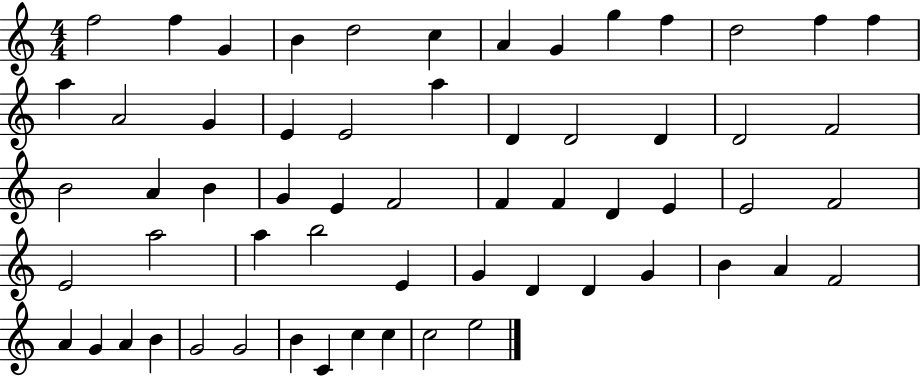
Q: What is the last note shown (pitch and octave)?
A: E5